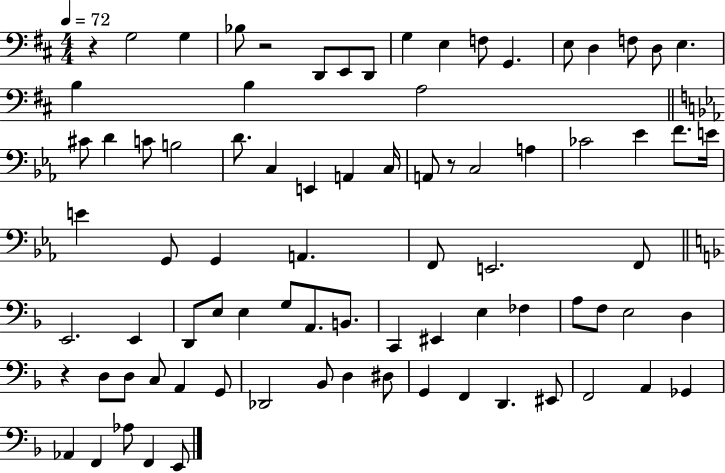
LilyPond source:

{
  \clef bass
  \numericTimeSignature
  \time 4/4
  \key d \major
  \tempo 4 = 72
  r4 g2 g4 | bes8 r2 d,8 e,8 d,8 | g4 e4 f8 g,4. | e8 d4 f8 d8 e4. | \break b4 b4 a2 | \bar "||" \break \key ees \major cis'8 d'4 c'8 b2 | d'8. c4 e,4 a,4 c16 | a,8 r8 c2 a4 | ces'2 ees'4 f'8. e'16 | \break e'4 g,8 g,4 a,4. | f,8 e,2. f,8 | \bar "||" \break \key f \major e,2. e,4 | d,8 e8 e4 g8 a,8. b,8. | c,4 eis,4 e4 fes4 | a8 f8 e2 d4 | \break r4 d8 d8 c8 a,4 g,8 | des,2 bes,8 d4 dis8 | g,4 f,4 d,4. eis,8 | f,2 a,4 ges,4 | \break aes,4 f,4 aes8 f,4 e,8 | \bar "|."
}